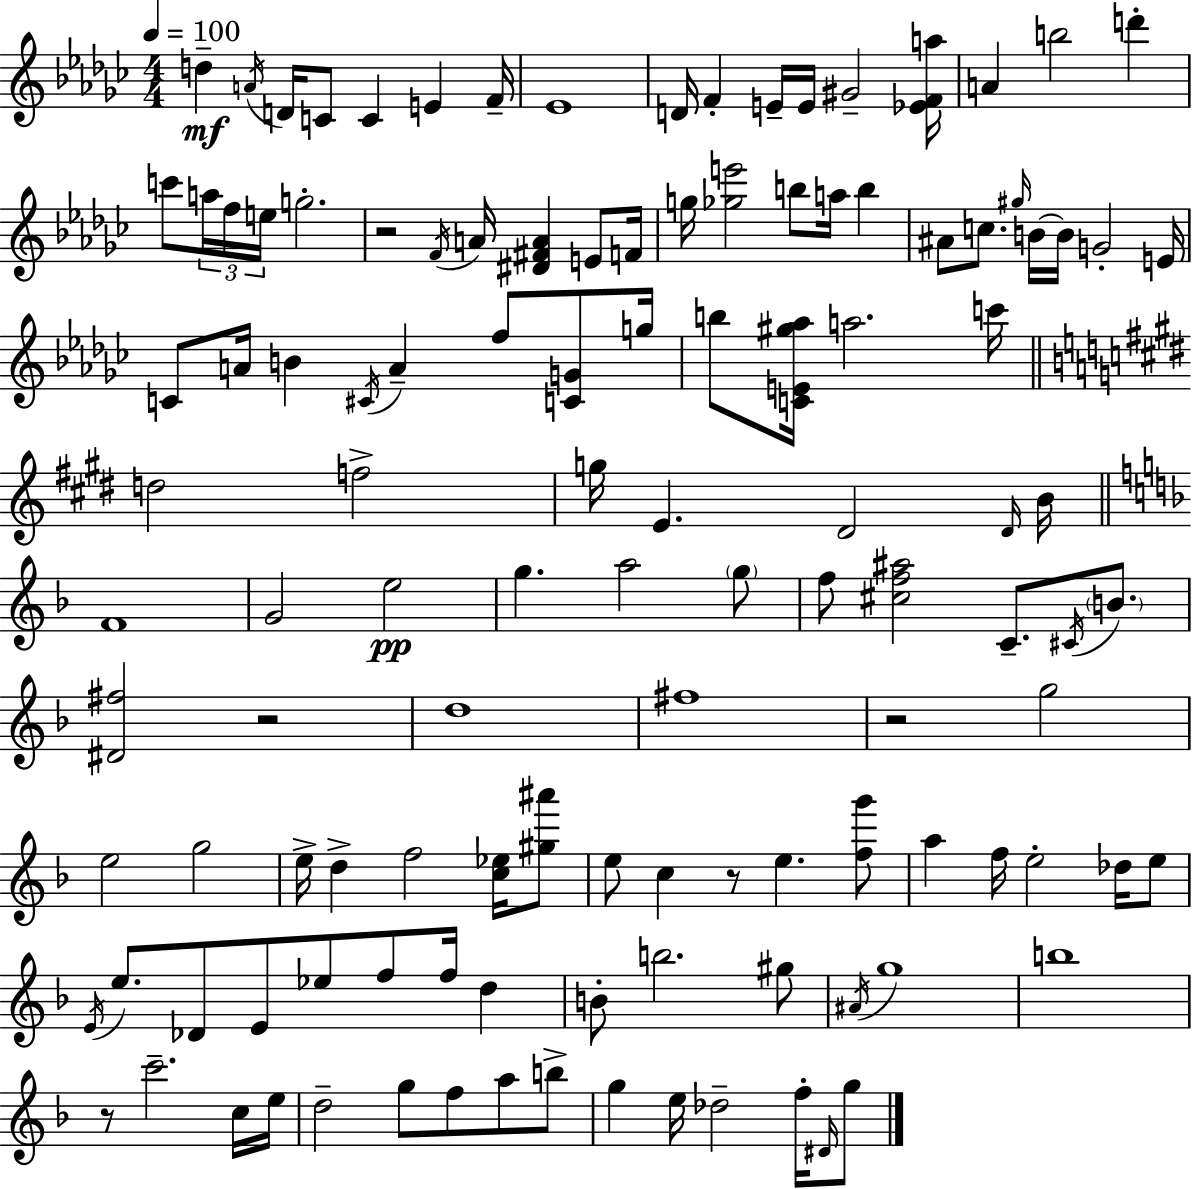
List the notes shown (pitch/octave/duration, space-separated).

D5/q {A4/s} D4/s C4/e C4/q E4/q F4/s Eb4/w D4/s F4/q E4/s E4/s G#4/h [Eb4,F4,A5]/s A4/q B5/h D6/q C6/e 3(A5/s F5/s E5/s) G5/h. R/h {F4/s} A4/s [D#4,F#4,A4]/q E4/e F4/s G5/s [Gb5,E6]/h B5/e A5/s B5/q A#4/e C5/e. {G#5/s} B4/s B4/s G4/h E4/s C4/e A4/s B4/q {C#4/s} A4/q F5/e [C4,G4]/e G5/s B5/e [C4,E4,G#5,Ab5]/s A5/h. C6/s D5/h F5/h G5/s E4/q. D#4/h {D#4/s} B4/s F4/w G4/h E5/h G5/q. A5/h G5/e F5/e [C#5,F5,A#5]/h C4/e. {C#4/s} B4/e. [D#4,F#5]/h R/h D5/w F#5/w R/h G5/h E5/h G5/h E5/s D5/q F5/h [C5,Eb5]/s [G#5,A#6]/e E5/e C5/q R/e E5/q. [F5,G6]/e A5/q F5/s E5/h Db5/s E5/e {E4/s} E5/e. Db4/e E4/e Eb5/e F5/e F5/s D5/q B4/e B5/h. G#5/e {A#4/s} G5/w B5/w R/e C6/h. C5/s E5/s D5/h G5/e F5/e A5/e B5/e G5/q E5/s Db5/h F5/s {D#4/s} G5/e